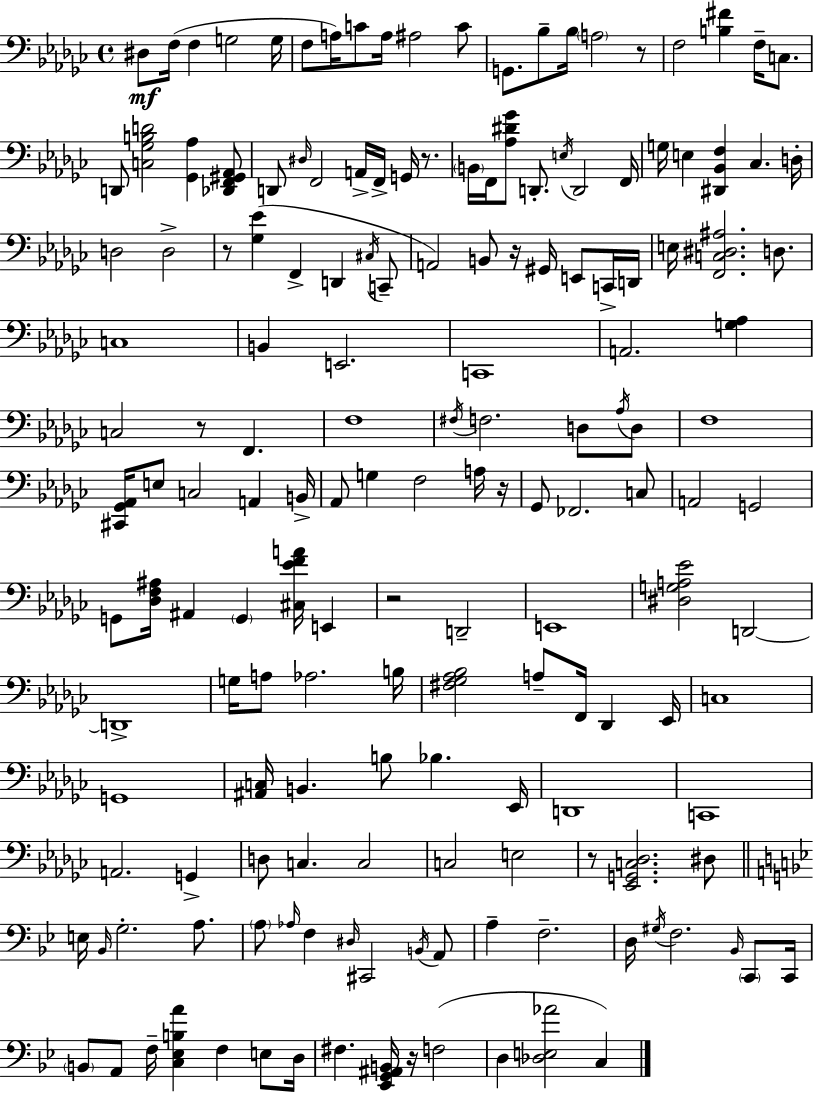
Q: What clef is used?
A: bass